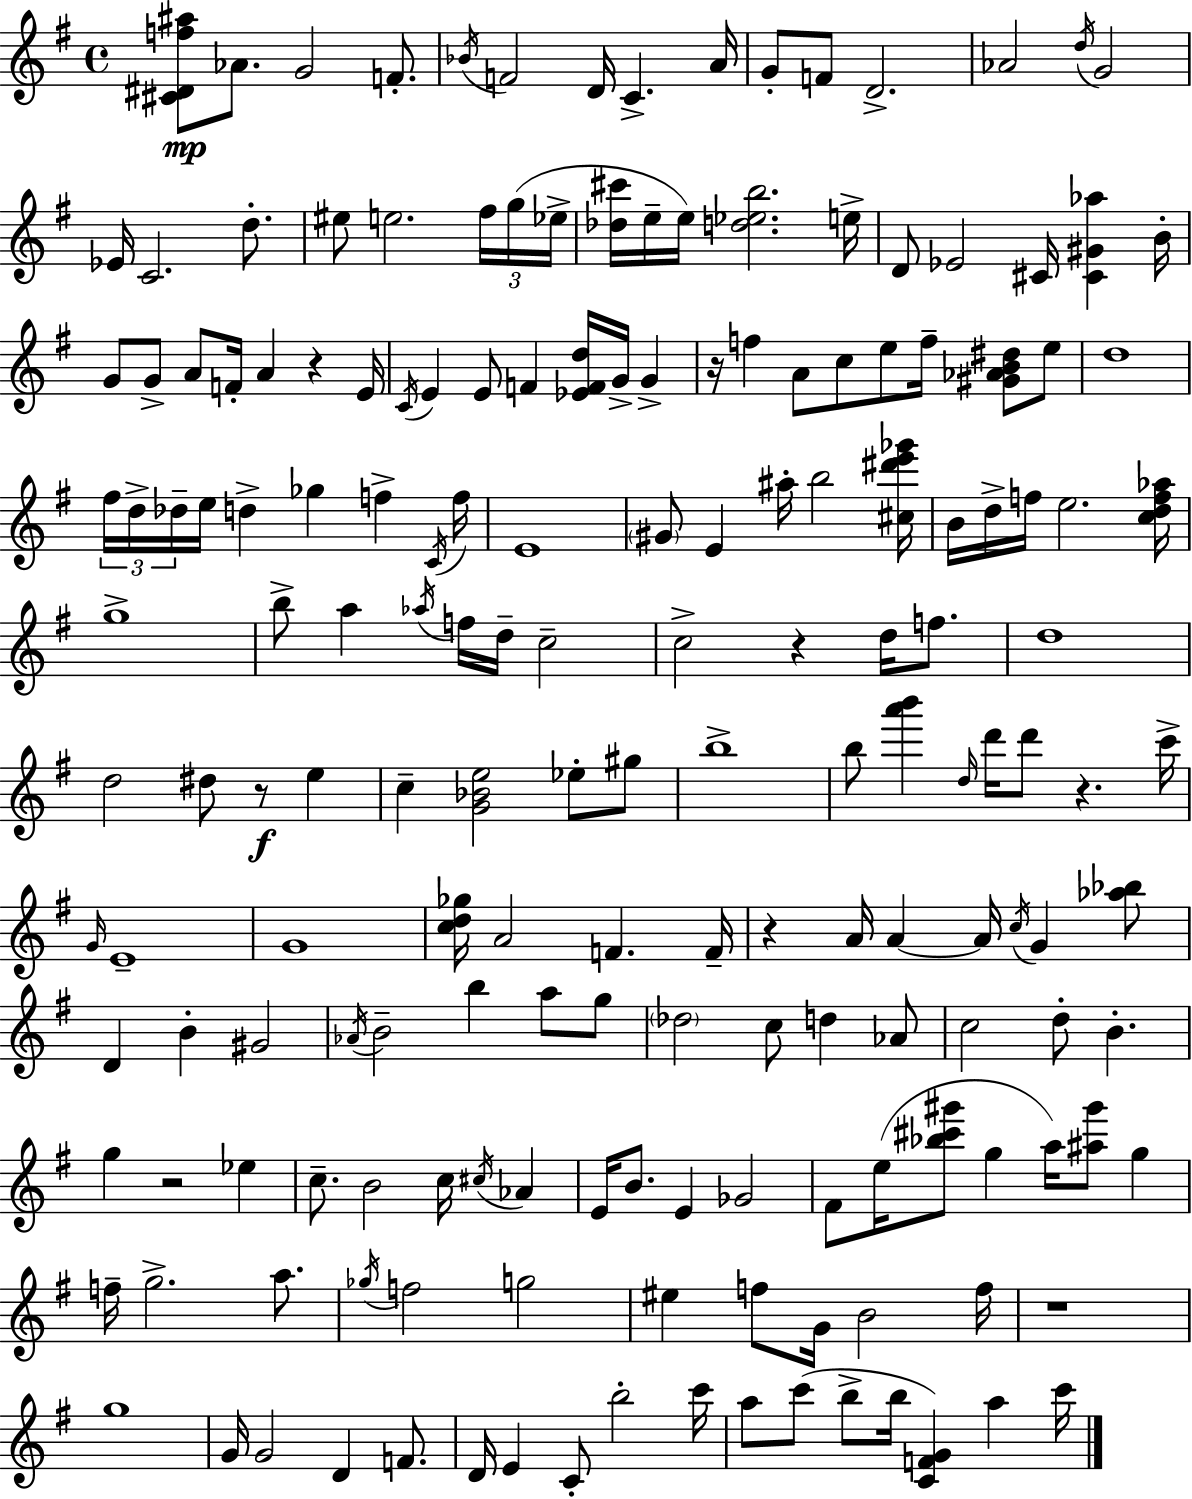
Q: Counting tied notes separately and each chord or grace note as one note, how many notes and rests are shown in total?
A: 181